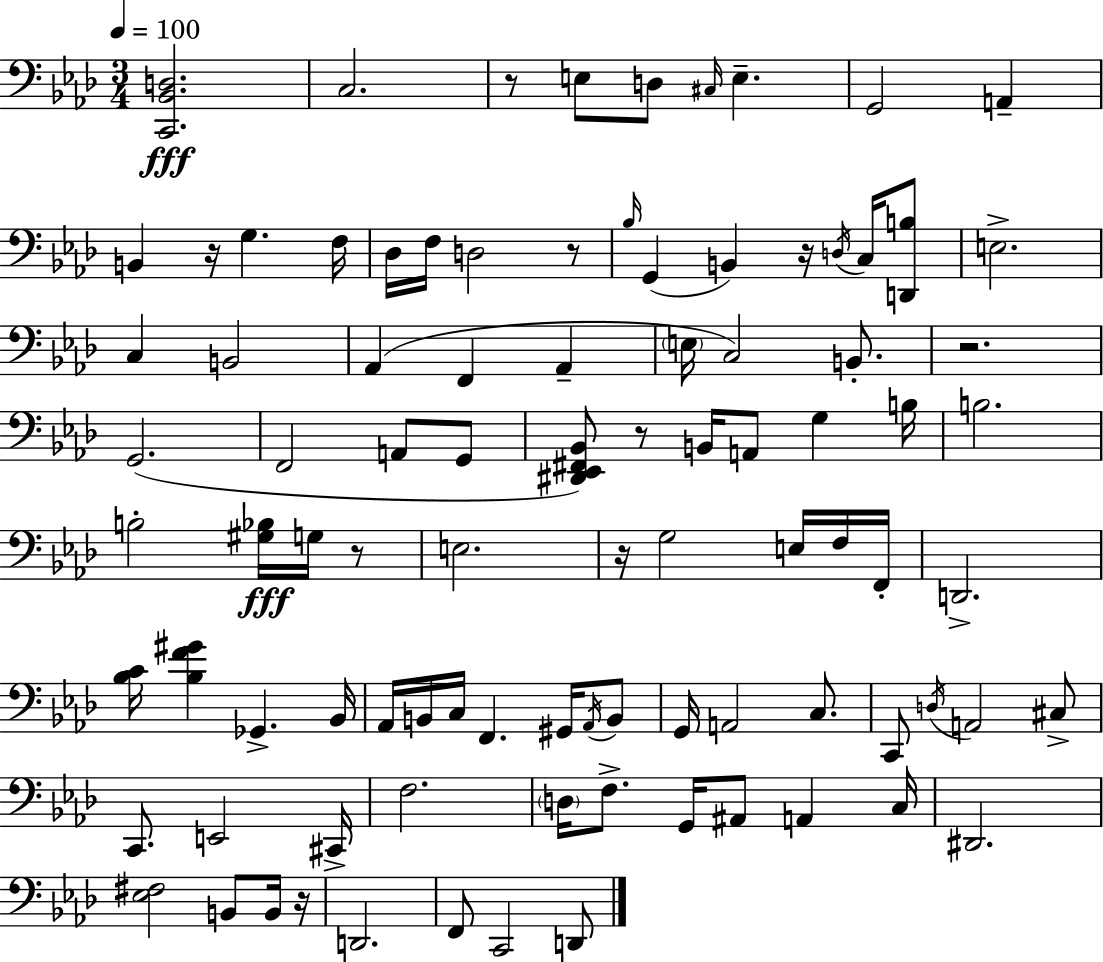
{
  \clef bass
  \numericTimeSignature
  \time 3/4
  \key aes \major
  \tempo 4 = 100
  <c, bes, d>2.\fff | c2. | r8 e8 d8 \grace { cis16 } e4.-- | g,2 a,4-- | \break b,4 r16 g4. f16 | des16 f16 d2 r8 | \grace { bes16 }( g,4 b,4) r16 \acciaccatura { d16 } c16 <d, b>8 | e2.-> | \break c4 b,2 | aes,4( f,4 aes,4-- | \parenthesize e16 c2) b,8.-. | r2. | \break g,2.( | f,2 a,8 g,8 | <dis, ees, fis, bes,>8) r8 b,16 a,8 g4 b16 | b2. | \break b2-. <gis bes>16\fff g16 r8 | e2. | r16 g2 e16 f16 f,16-. | d,2.-> | \break <bes c'>16 <bes f' gis'>4 ges,4.-> bes,16 | aes,16 b,16 c16 f,4. gis,16 \acciaccatura { aes,16 } b,8 | g,16 a,2 c8. | c,8 \acciaccatura { d16 } a,2 cis8-> | \break c,8. e,2 cis,16-> | f2. | \parenthesize d16 f8.-> g,16 ais,8 a,4 c16 | dis,2. | \break <ees fis>2 b,8 b,16 r16 | d,2. | f,8 c,2 d,8 | \bar "|."
}